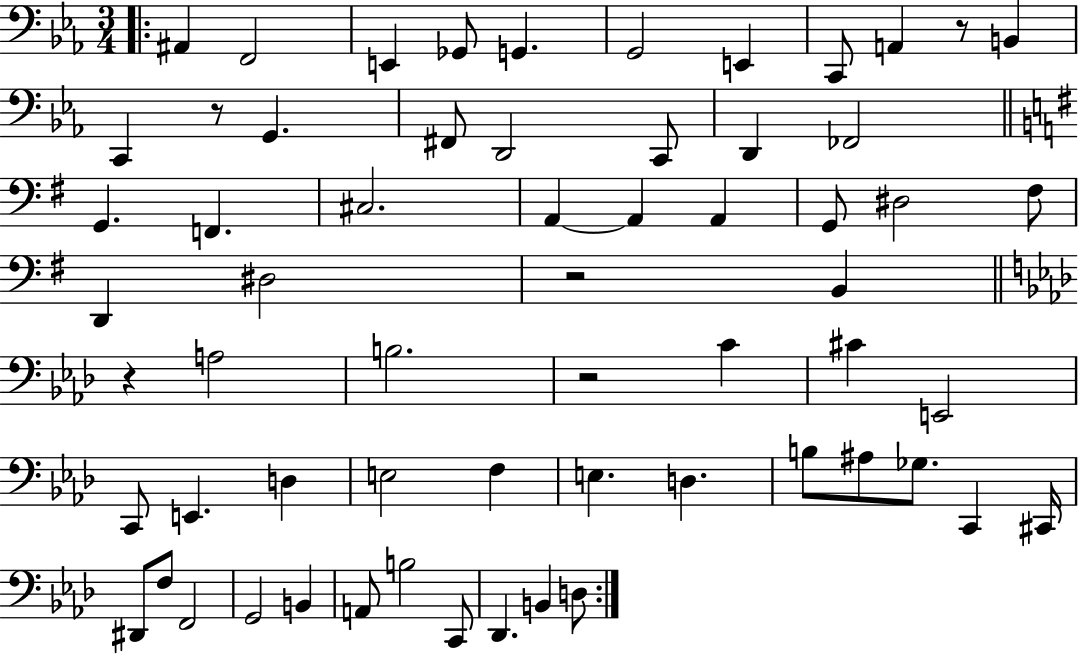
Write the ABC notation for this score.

X:1
T:
M:3/4
L:1/8
K:Eb clef=bass
|: ^A,,2 F,,4 | =E,,2 _G,, =G,,3 | G,,4 =E,,2 | C,, =A,,2 z =B,,2 |
C,,2 z G,,3 | ^F,, D,,4 C,, | D,,2 _F,,4 ||
K:G clef=bass
G,,3 =F,,3 | ^C,6 | A,,2- A,,2 A,,2 | G,, ^D,4 F, |
D,,2 ^D,4 | z4 B,,2 ||
K:Ab clef=bass
z2 =A,4 | =B,6 | z4 C2 | ^C2 =E,,4 |
C,, =E,,3 =D,2 | =E,4 F,2 | =E,3 =D,3 | =B, ^A, _G,3/2 C,,2 ^C,,/2 |
^D,, F, F,,4 | G,,4 =B,,2 | =A,, =B,4 C,, | D,,3 =B,,2 =D, :|